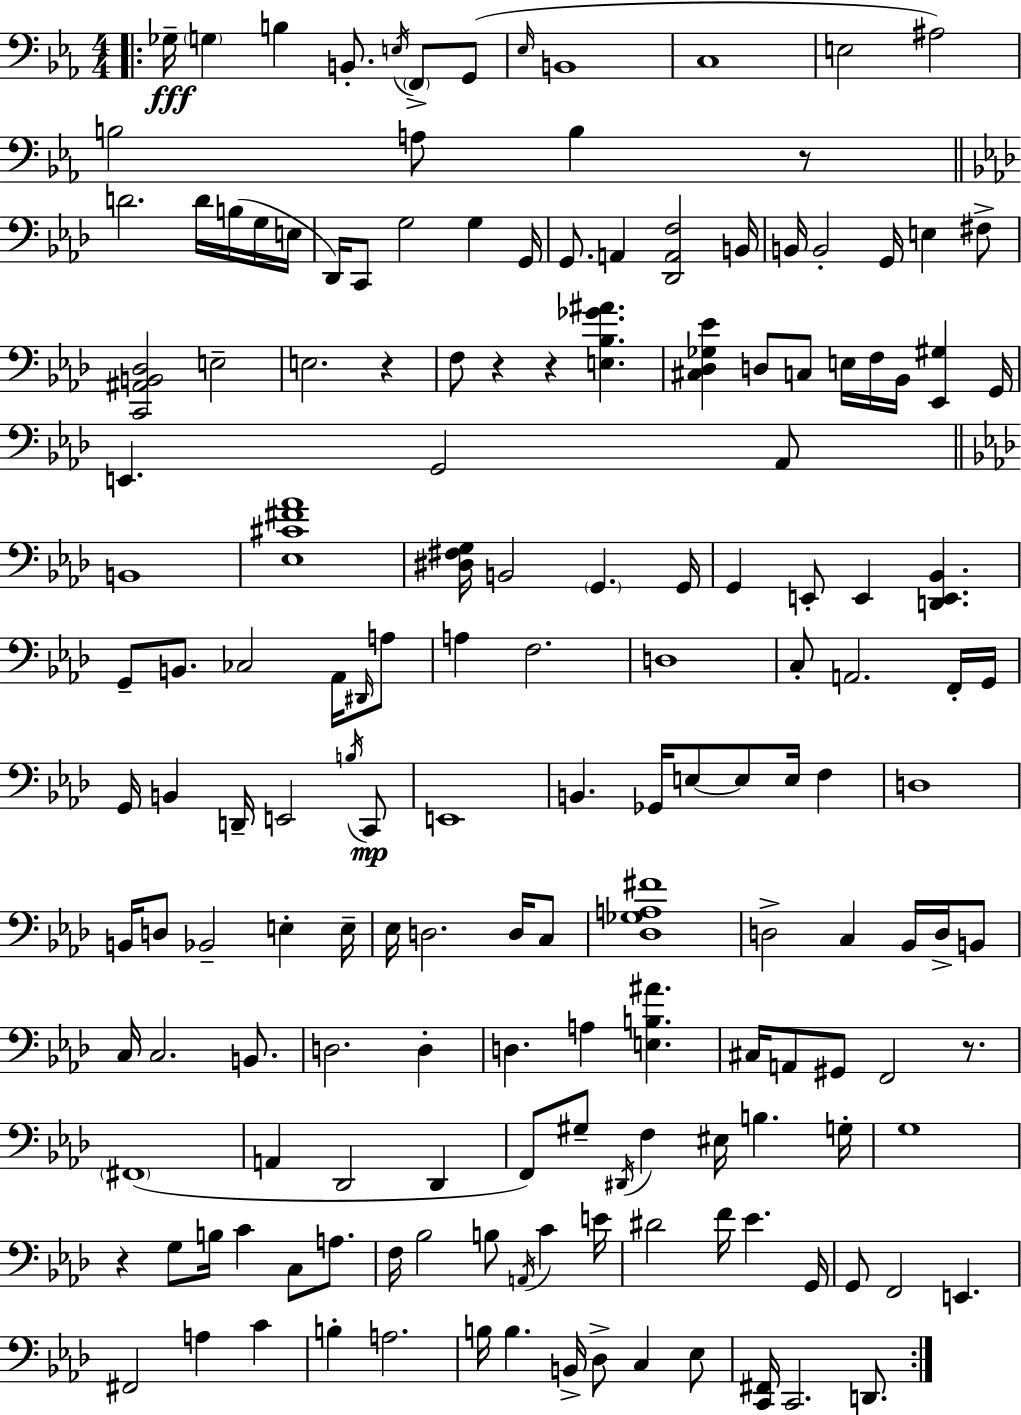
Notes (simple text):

Gb3/s G3/q B3/q B2/e. {E3/s} F2/e G2/e {Eb3/s} B2/w C3/w E3/h A#3/h B3/h A3/e B3/q R/e D4/h. D4/s B3/s G3/s E3/s Db2/s C2/e G3/h G3/q G2/s G2/e. A2/q [Db2,A2,F3]/h B2/s B2/s B2/h G2/s E3/q F#3/e [C2,A#2,B2,Db3]/h E3/h E3/h. R/q F3/e R/q R/q [E3,Bb3,Gb4,A#4]/q. [C#3,Db3,Gb3,Eb4]/q D3/e C3/e E3/s F3/s Bb2/s [Eb2,G#3]/q G2/s E2/q. G2/h Ab2/e B2/w [Eb3,C#4,F#4,Ab4]/w [D#3,F#3,G3]/s B2/h G2/q. G2/s G2/q E2/e E2/q [D2,E2,Bb2]/q. G2/e B2/e. Cb3/h Ab2/s {D#2/s} A3/e A3/q F3/h. D3/w C3/e A2/h. F2/s G2/s G2/s B2/q D2/s E2/h {B3/s} C2/e E2/w B2/q. Gb2/s E3/e E3/e E3/s F3/q D3/w B2/s D3/e Bb2/h E3/q E3/s Eb3/s D3/h. D3/s C3/e [Db3,Gb3,A3,F#4]/w D3/h C3/q Bb2/s D3/s B2/e C3/s C3/h. B2/e. D3/h. D3/q D3/q. A3/q [E3,B3,A#4]/q. C#3/s A2/e G#2/e F2/h R/e. F#2/w A2/q Db2/h Db2/q F2/e G#3/e {D#2/s} F3/q E#3/s B3/q. G3/s G3/w R/q G3/e B3/s C4/q C3/e A3/e. F3/s Bb3/h B3/e {A2/s} C4/q E4/s D#4/h F4/s Eb4/q. G2/s G2/e F2/h E2/q. F#2/h A3/q C4/q B3/q A3/h. B3/s B3/q. B2/s Db3/e C3/q Eb3/e [C2,F#2]/s C2/h. D2/e.